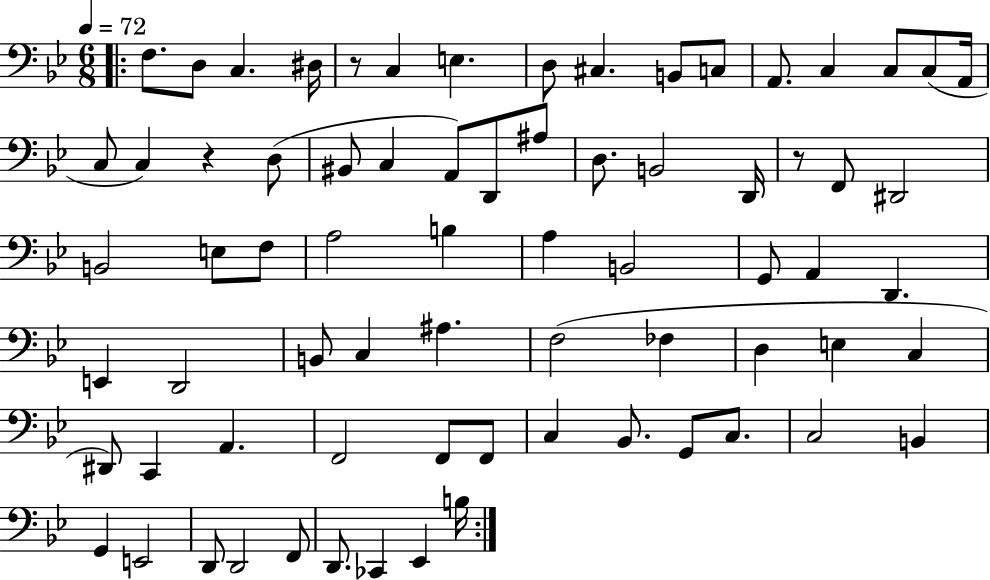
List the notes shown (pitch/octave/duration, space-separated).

F3/e. D3/e C3/q. D#3/s R/e C3/q E3/q. D3/e C#3/q. B2/e C3/e A2/e. C3/q C3/e C3/e A2/s C3/e C3/q R/q D3/e B#2/e C3/q A2/e D2/e A#3/e D3/e. B2/h D2/s R/e F2/e D#2/h B2/h E3/e F3/e A3/h B3/q A3/q B2/h G2/e A2/q D2/q. E2/q D2/h B2/e C3/q A#3/q. F3/h Fb3/q D3/q E3/q C3/q D#2/e C2/q A2/q. F2/h F2/e F2/e C3/q Bb2/e. G2/e C3/e. C3/h B2/q G2/q E2/h D2/e D2/h F2/e D2/e. Cb2/q Eb2/q B3/s